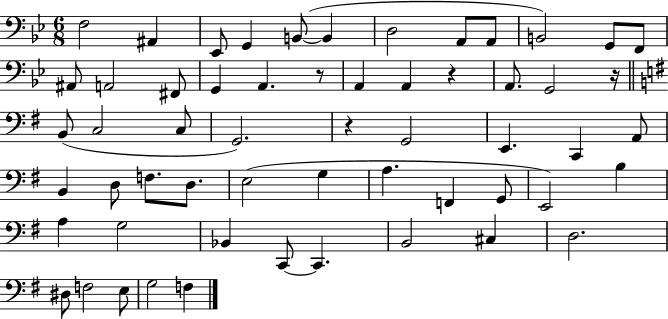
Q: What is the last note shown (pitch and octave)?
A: F3